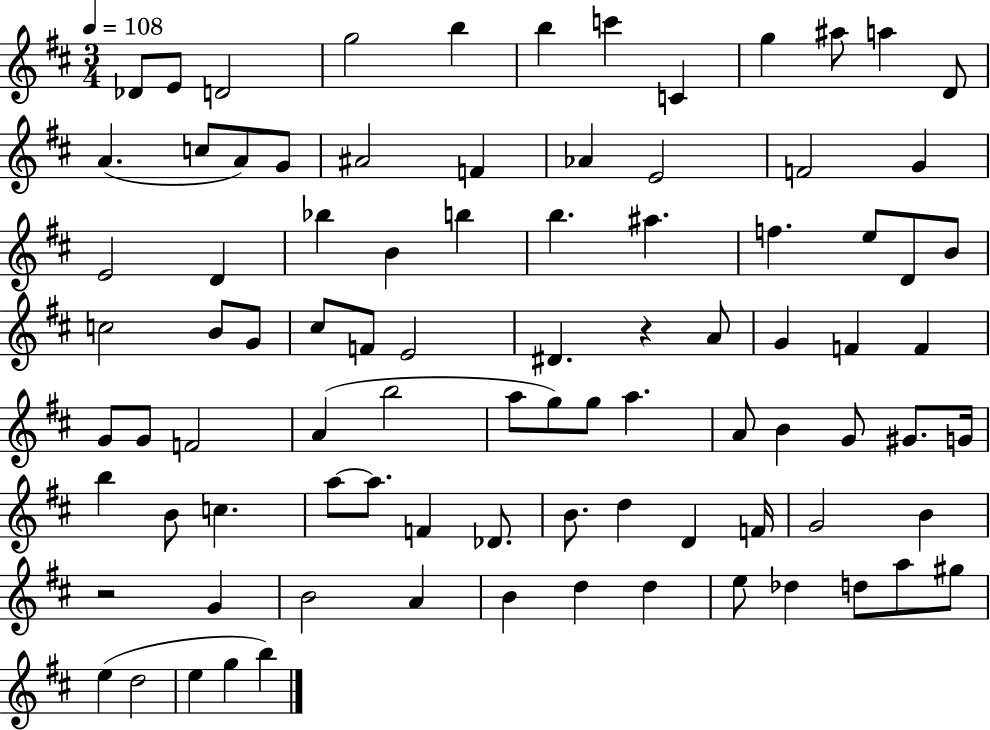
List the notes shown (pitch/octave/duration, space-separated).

Db4/e E4/e D4/h G5/h B5/q B5/q C6/q C4/q G5/q A#5/e A5/q D4/e A4/q. C5/e A4/e G4/e A#4/h F4/q Ab4/q E4/h F4/h G4/q E4/h D4/q Bb5/q B4/q B5/q B5/q. A#5/q. F5/q. E5/e D4/e B4/e C5/h B4/e G4/e C#5/e F4/e E4/h D#4/q. R/q A4/e G4/q F4/q F4/q G4/e G4/e F4/h A4/q B5/h A5/e G5/e G5/e A5/q. A4/e B4/q G4/e G#4/e. G4/s B5/q B4/e C5/q. A5/e A5/e. F4/q Db4/e. B4/e. D5/q D4/q F4/s G4/h B4/q R/h G4/q B4/h A4/q B4/q D5/q D5/q E5/e Db5/q D5/e A5/e G#5/e E5/q D5/h E5/q G5/q B5/q